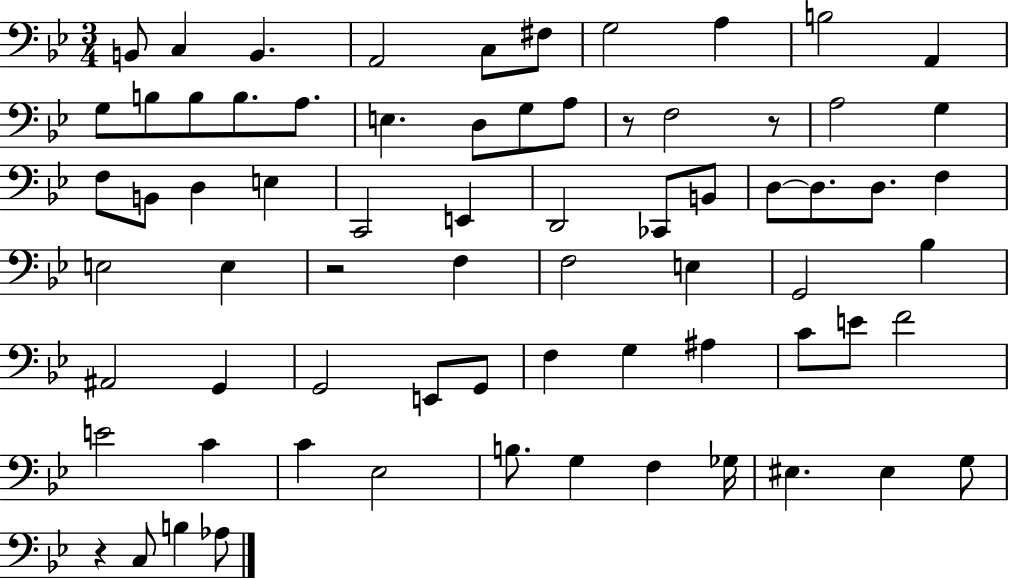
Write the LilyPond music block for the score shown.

{
  \clef bass
  \numericTimeSignature
  \time 3/4
  \key bes \major
  b,8 c4 b,4. | a,2 c8 fis8 | g2 a4 | b2 a,4 | \break g8 b8 b8 b8. a8. | e4. d8 g8 a8 | r8 f2 r8 | a2 g4 | \break f8 b,8 d4 e4 | c,2 e,4 | d,2 ces,8 b,8 | d8~ d8. d8. f4 | \break e2 e4 | r2 f4 | f2 e4 | g,2 bes4 | \break ais,2 g,4 | g,2 e,8 g,8 | f4 g4 ais4 | c'8 e'8 f'2 | \break e'2 c'4 | c'4 ees2 | b8. g4 f4 ges16 | eis4. eis4 g8 | \break r4 c8 b4 aes8 | \bar "|."
}